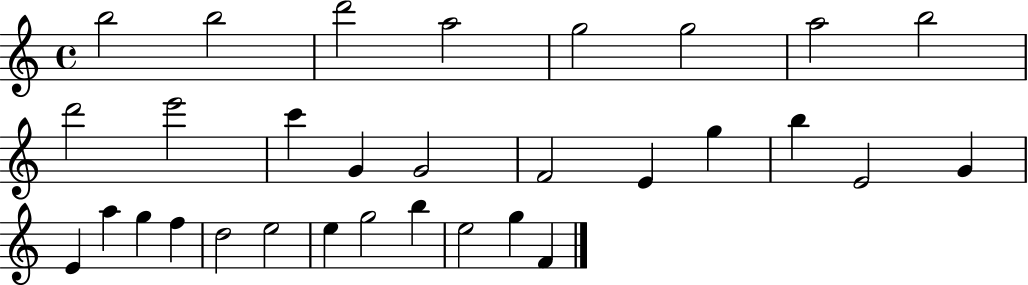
X:1
T:
M:C
L:1/8
K:C
b4 b4 | d'4 a4 | g4 g4 | a4 b4 |
d'4 e'4 | c'2 G2 G4 | F4 E2 g2 | b2 E4 G2 |
E2 a2 g2 f2 | d4 e4 | e2 g4 b2 | e4 g2 F2 |]